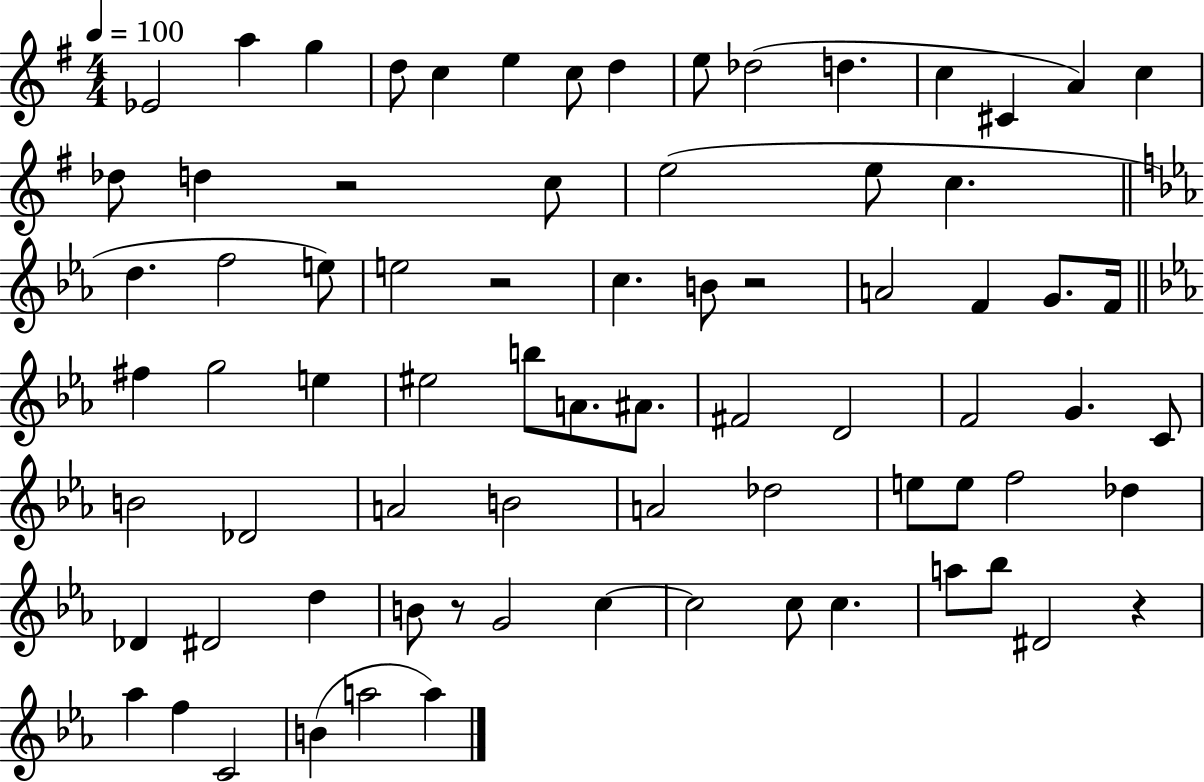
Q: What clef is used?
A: treble